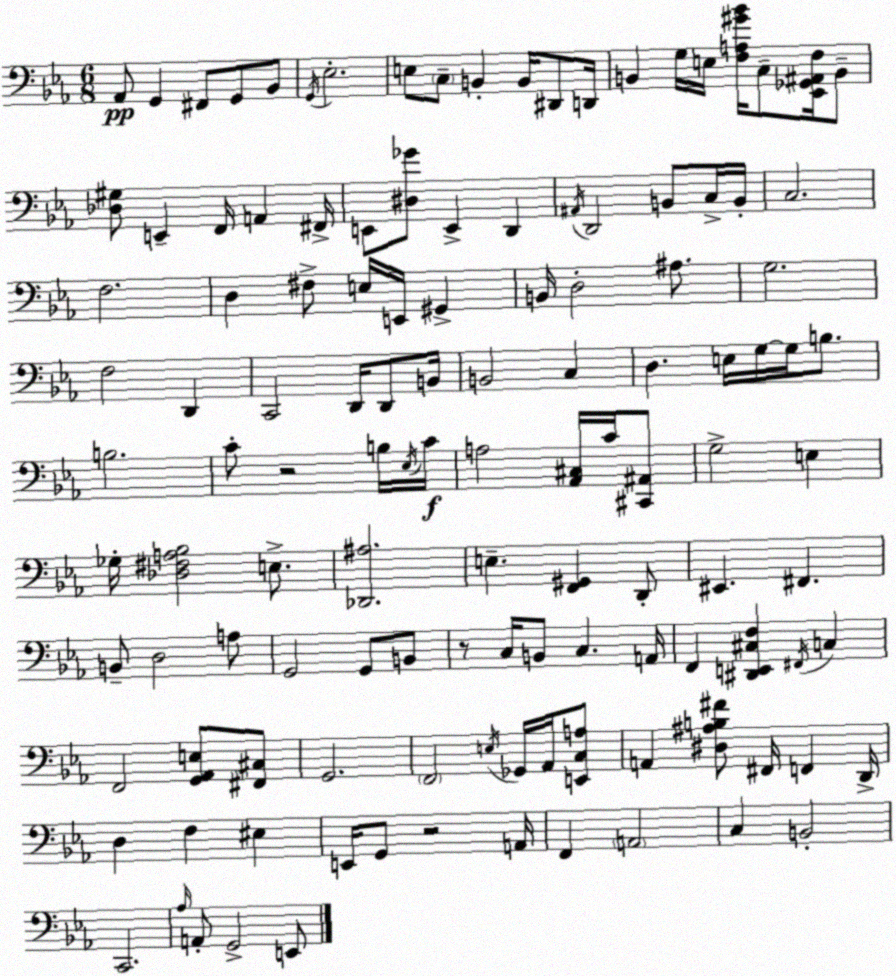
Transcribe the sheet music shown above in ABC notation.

X:1
T:
M:6/8
L:1/8
K:Cm clef=bass
!pp!A,, G,,2 ^F,, G,, B,, | {/G,,/2} .E,6 | =E, !tenuto!C, .=B,,2 =B,,/2 ^D,, =D,,/2 | =B,,2 G,/2 =E,/2 [F,=A,^G_B]/2 !tenuto!C, [_E,,_G,,^A,,F,]/2 !tenuto!=B,, |
[_D,^G,] !tenuto!=E,,2 F,,/2 =A,,2 !accent!^F,,/2 | =E,, [^D,_G] !accent!=E,,2 =D,,2 | {/^A,,/2} D,,4 =B,, !accent!C,/2 .=B,,/2 | C,6 |
F,6 | D,2 !accent!^F, =E,/2 =E,,/2 !accent!^G,,2 | =B,,/2 .D,4 ^A,3/2 | G,6 |
F,4 D,,2 | C,,4 D,,/2 D,, =B,,/2 | =B,,4 C,2 | D,3 =E,/2 G,/2- G,/2 =B,3/2 |
=B,6 | .C z4 =B,/2 {/E,/2} !f!C/2 | =A,4 [_A,,^C,]/2 =C/2 [^C,,^A,,] | !accent!G,4 =E,2 |
._G,/2 [_D,^F,=A,B,]4 !accent!=E,3/2 | [_D,,^A,]6 | !tenuto!=E,3 [F,,^G,,]2 .D,, | ^E,,3 ^F,,3 |
!tenuto!=B,, D,4 =A, | G,,4 G,, =B,, | z C,/2 =B,, C,3 =A,,/2 | F,,2 [^D,,=E,,^C,F,]2 {/^F,,/2} =C,2 |
F,,4 [G,,A,,=E,] [^F,,^C,] | G,,6 | F,,4 {/=E,/2} _G,,/2 A,,/2 [=E,,C,=A,] | =A,,2 [^D,^A,=B,^F] ^F,,/2 =F,,2 !accent!=D,,/2 |
D,2 F,2 ^E,2 | =E,,/2 G,, z4 =A,,/2 | F,,2 =A,,4 | C,2 .=B,,4 |
C,,6 | {A,/2} .=A,, !accent!G,,4 =E,, |]